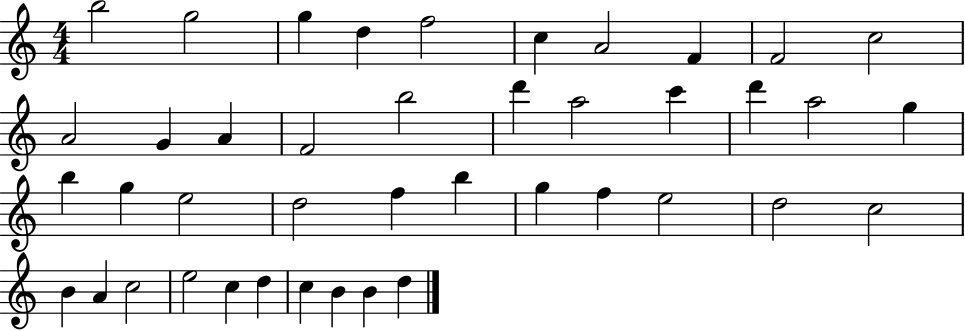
B5/h G5/h G5/q D5/q F5/h C5/q A4/h F4/q F4/h C5/h A4/h G4/q A4/q F4/h B5/h D6/q A5/h C6/q D6/q A5/h G5/q B5/q G5/q E5/h D5/h F5/q B5/q G5/q F5/q E5/h D5/h C5/h B4/q A4/q C5/h E5/h C5/q D5/q C5/q B4/q B4/q D5/q